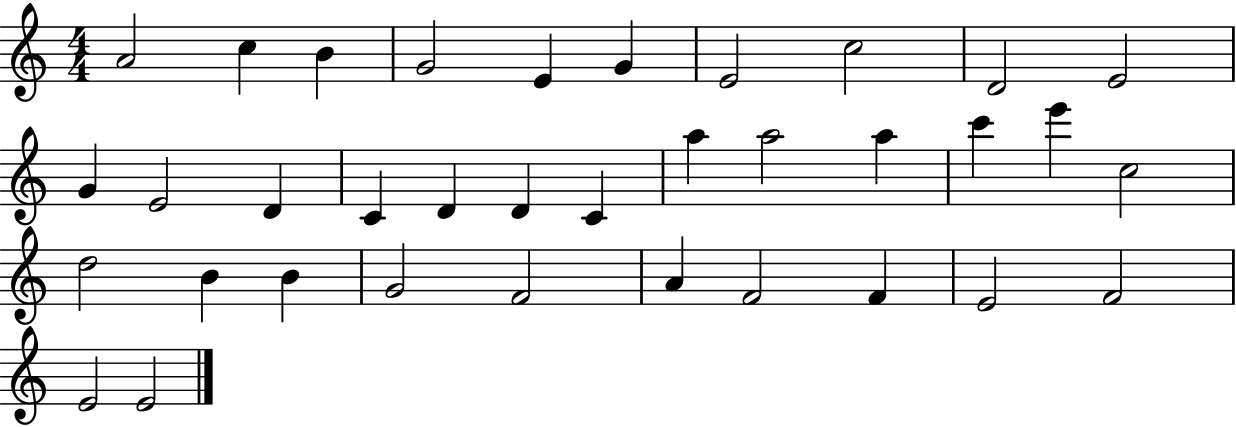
{
  \clef treble
  \numericTimeSignature
  \time 4/4
  \key c \major
  a'2 c''4 b'4 | g'2 e'4 g'4 | e'2 c''2 | d'2 e'2 | \break g'4 e'2 d'4 | c'4 d'4 d'4 c'4 | a''4 a''2 a''4 | c'''4 e'''4 c''2 | \break d''2 b'4 b'4 | g'2 f'2 | a'4 f'2 f'4 | e'2 f'2 | \break e'2 e'2 | \bar "|."
}